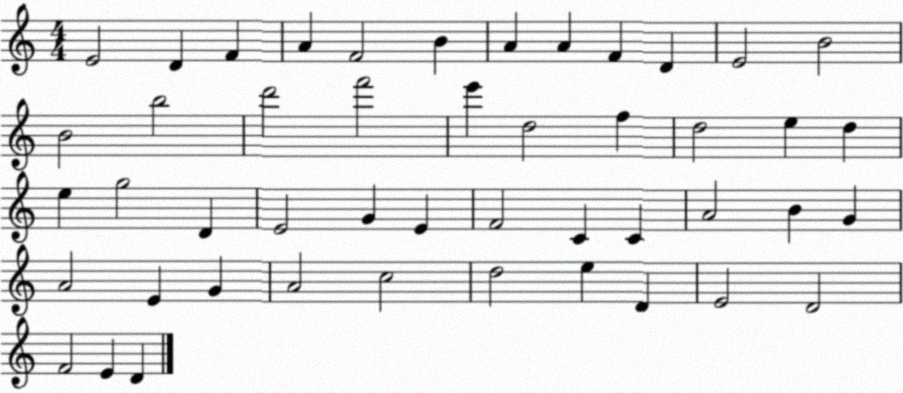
X:1
T:
M:4/4
L:1/8
K:C
E4 D2 F2 | A2 F4 B2 | A2 A2 F2 D2 | E4 B4 |
B4 b4 | d'4 f'4 | e'2 d4 f2 | d4 e2 d2 |
e2 g4 D2 | E4 G2 E2 | F4 C2 C2 | A4 B2 G2 |
A4 E2 G2 | A4 c4 | d4 e2 D2 | E4 D4 |
F4 E2 D2 |]